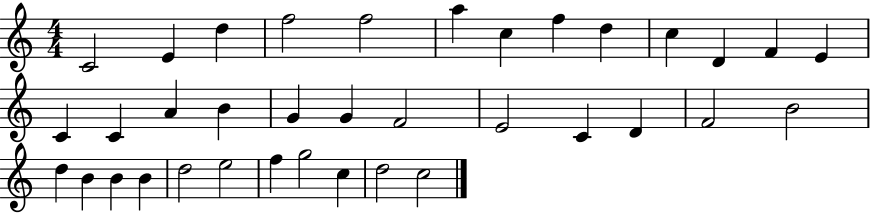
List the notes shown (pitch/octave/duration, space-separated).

C4/h E4/q D5/q F5/h F5/h A5/q C5/q F5/q D5/q C5/q D4/q F4/q E4/q C4/q C4/q A4/q B4/q G4/q G4/q F4/h E4/h C4/q D4/q F4/h B4/h D5/q B4/q B4/q B4/q D5/h E5/h F5/q G5/h C5/q D5/h C5/h